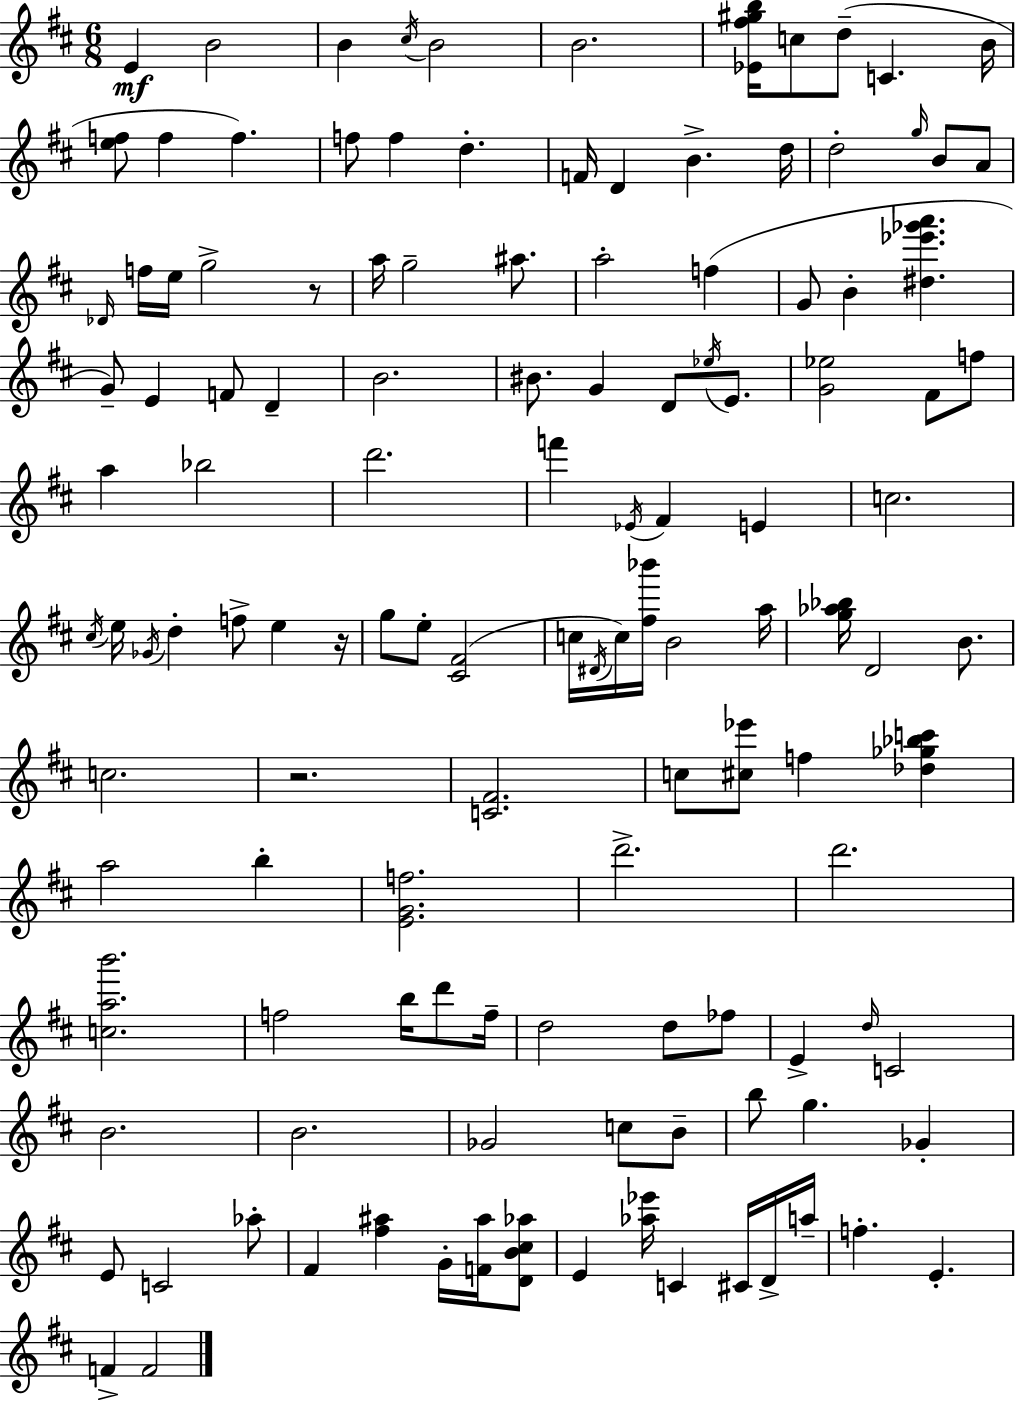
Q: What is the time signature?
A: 6/8